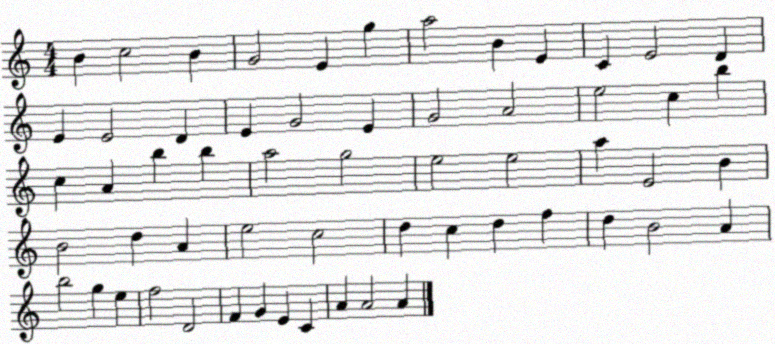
X:1
T:
M:4/4
L:1/8
K:C
B2 c4 B2 | G4 E2 g2 | a4 B2 E2 | C2 E4 D2 |
E2 E4 D2 | E2 G4 E2 | G4 A4 | e4 c2 b2 |
c2 A2 b2 b2 | a4 g4 | e4 e4 | a2 E4 B2 |
B4 d2 A2 | e4 c4 | d2 c2 d2 f2 | d2 B4 A2 |
b4 g2 e2 | f4 D4 | F2 G2 E2 C2 | A2 A4 A2 |]